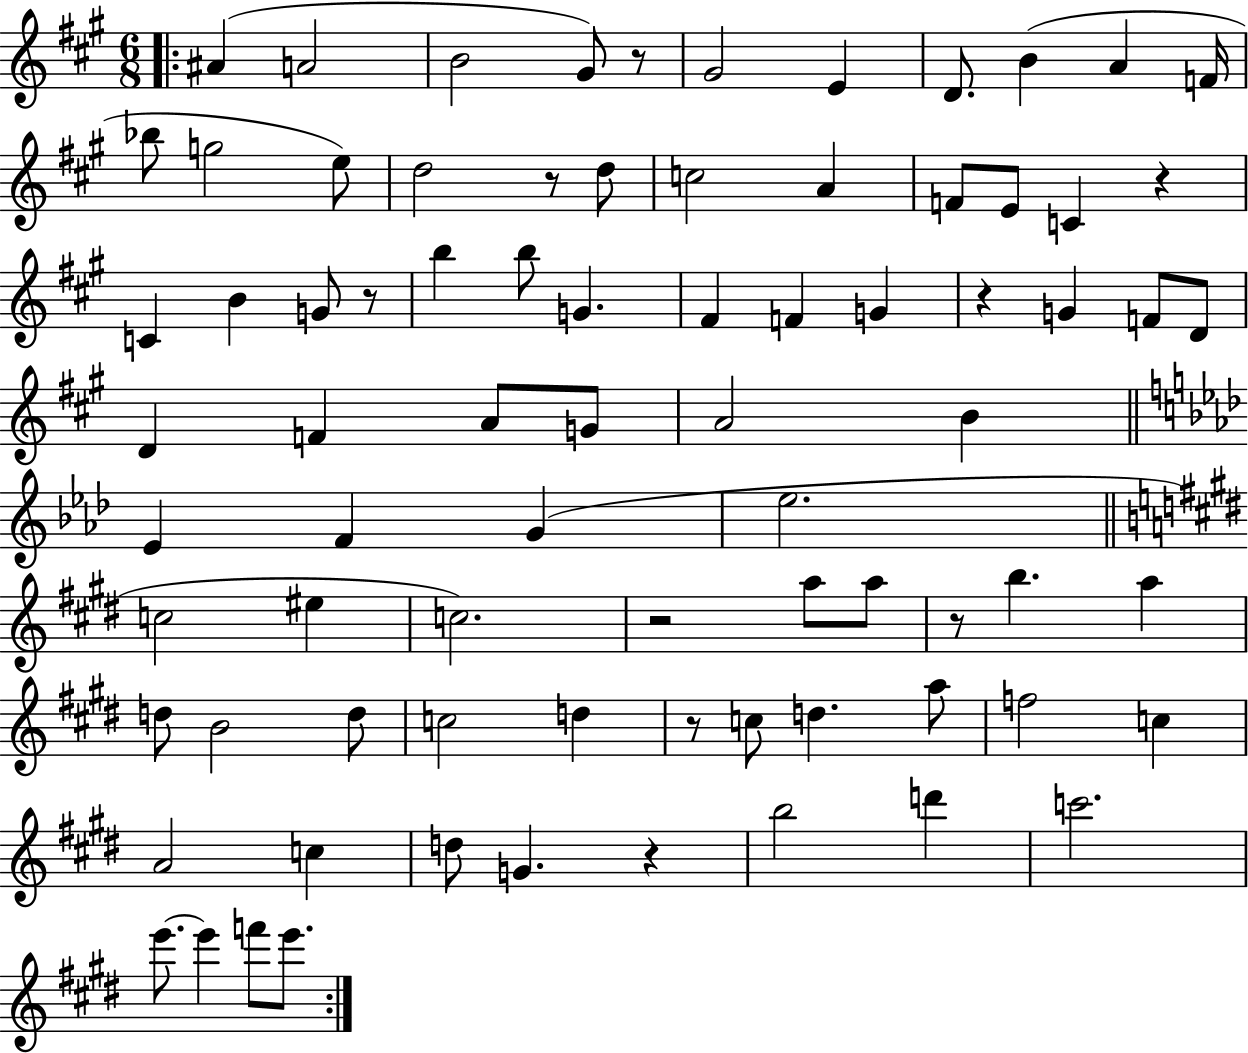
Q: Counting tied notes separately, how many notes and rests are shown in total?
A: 79